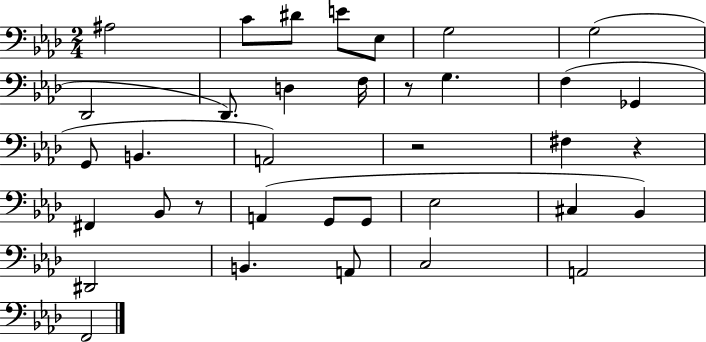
X:1
T:
M:2/4
L:1/8
K:Ab clef=bass
^A,4 | C ^D =E _E, | G,4 | (G,4 |
D,,4 | D,,3/2) =D,2 F,/2 | z G,3 | (F,2 _G,,2 |
G,, =B,,3 | =A,,4) | z4 | ^F,2 z2 |
^F,,2 B,, z | (=A,,2 G,, G,, | E,4 | ^C,2 B,,2) |
^D,,4 | =B,,3 =A,, | C,4 | =A,,4 |
F,,4 |]